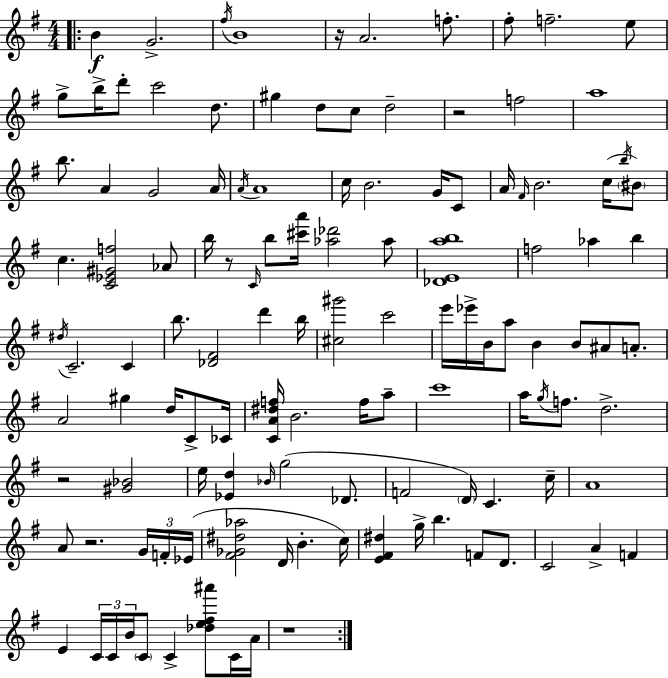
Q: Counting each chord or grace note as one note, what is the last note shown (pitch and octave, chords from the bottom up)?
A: A4